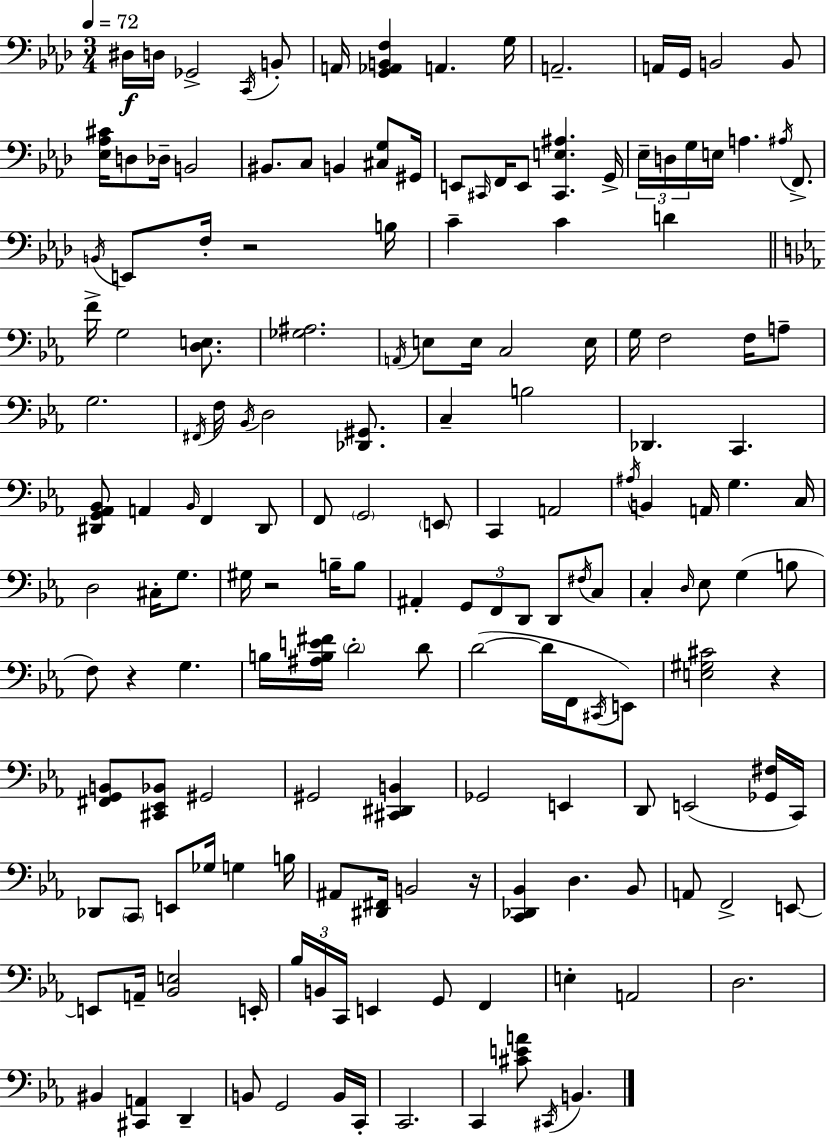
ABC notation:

X:1
T:
M:3/4
L:1/8
Q:1/4=72
K:Ab clef=bass
!f!^D,/2 =D,/2 !accent!_G,,4 {/C,,/2} .=B,, | =A,,/2 [G,,_A,,=B,,F,]2 =A,,3 G,/2 | !tenuto!=A,,6 | =A,,/2 G,,/2 =B,,4 =B,, |
[E,A,^C]/2 =D, !tenuto!_D,/2 =B,,4 | ^B,,3/2 C, =B,,2 [^C,G,] ^G,,/2 | =E,, {^C,,/2} F,,/2 =E,, [^C,,=E,^A,]3 !accent!G,,/2 | (3!tenuto!E,/2 =D,/2 G,/2 =E,/2 =A,3 {/^A,/2} !accent!F,,3/2 |
{/=B,,/2} =E,, .F,/2 z4 =B,/2 | !tenuto!C2 C2 =D2 ||
K:Cm clef=bass
!accent!F/2 G,4 [D,=E,]3/2 | [_G,^A,]6 | {/=A,,/2} =E, =E,/2 C,4 =E,/2 | G,/2 F,4 F,/2 !tenuto!=A, |
G,6 | {/^F,,/2} =F,/2 {/B,,/2} D,4 [_D,,^G,,]3/2 | !tenuto!C,2 =B,4 | _D,,3 C,,3 |
[^D,,G,,A,,B,,] =A,,2 {B,,/2} F,,2 ^D,, | F,, G,,4 =E,, | C,,2 =A,,4 | {/^A,/2} =B,,2 =A,,/2 G,3 C,/2 |
D,4 .^C,/2 G,3/2 | ^G,/2 z4 !tenuto!=B,/2 =B, | .^A,,2 (3G,, F,, D,, D,, {/^F,/2} C, | .C,2 {D,/2} E, (G,2 =B, |
F,) z2 G,3 | =B,/2 [^A,=B,=E^F]/2 .D4 D | (D4- D/2 F,,/2 {/^C,,/2} =E,,) | [=E,^G,^C]4 z2 |
[^F,,G,,=B,,] [^C,,E,,_B,,] ^G,,4 | ^G,,4 [^C,,^D,,=B,,]2 | _G,,4 =E,,2 | D,, (=E,,4 [_G,,^F,]/2 C,,/2) |
_D,, C,, =E,, _G,/2 =G,2 =B,/2 | ^A,, [^D,,^F,,]/2 =B,,4 z/2 | [C,,_D,,B,,]2 =D,3 B,, | =A,, !accent!F,,4 =E,,- |
=E,, !tenuto!=A,,/2 [B,,=E,]4 .=E,,/2 | (3B,/2 =B,,/2 C,,/2 =E,,2 G,, F,,2 | .=E,2 =A,,4 | D,6 |
^B,,2 [^C,,=A,,]2 !tenuto!D,,2 | =B,, G,,4 =B,,/2 .C,,/2 | C,,6 | C,,2 [^C=E=A] {/^C,,/2} =B,,3 |]